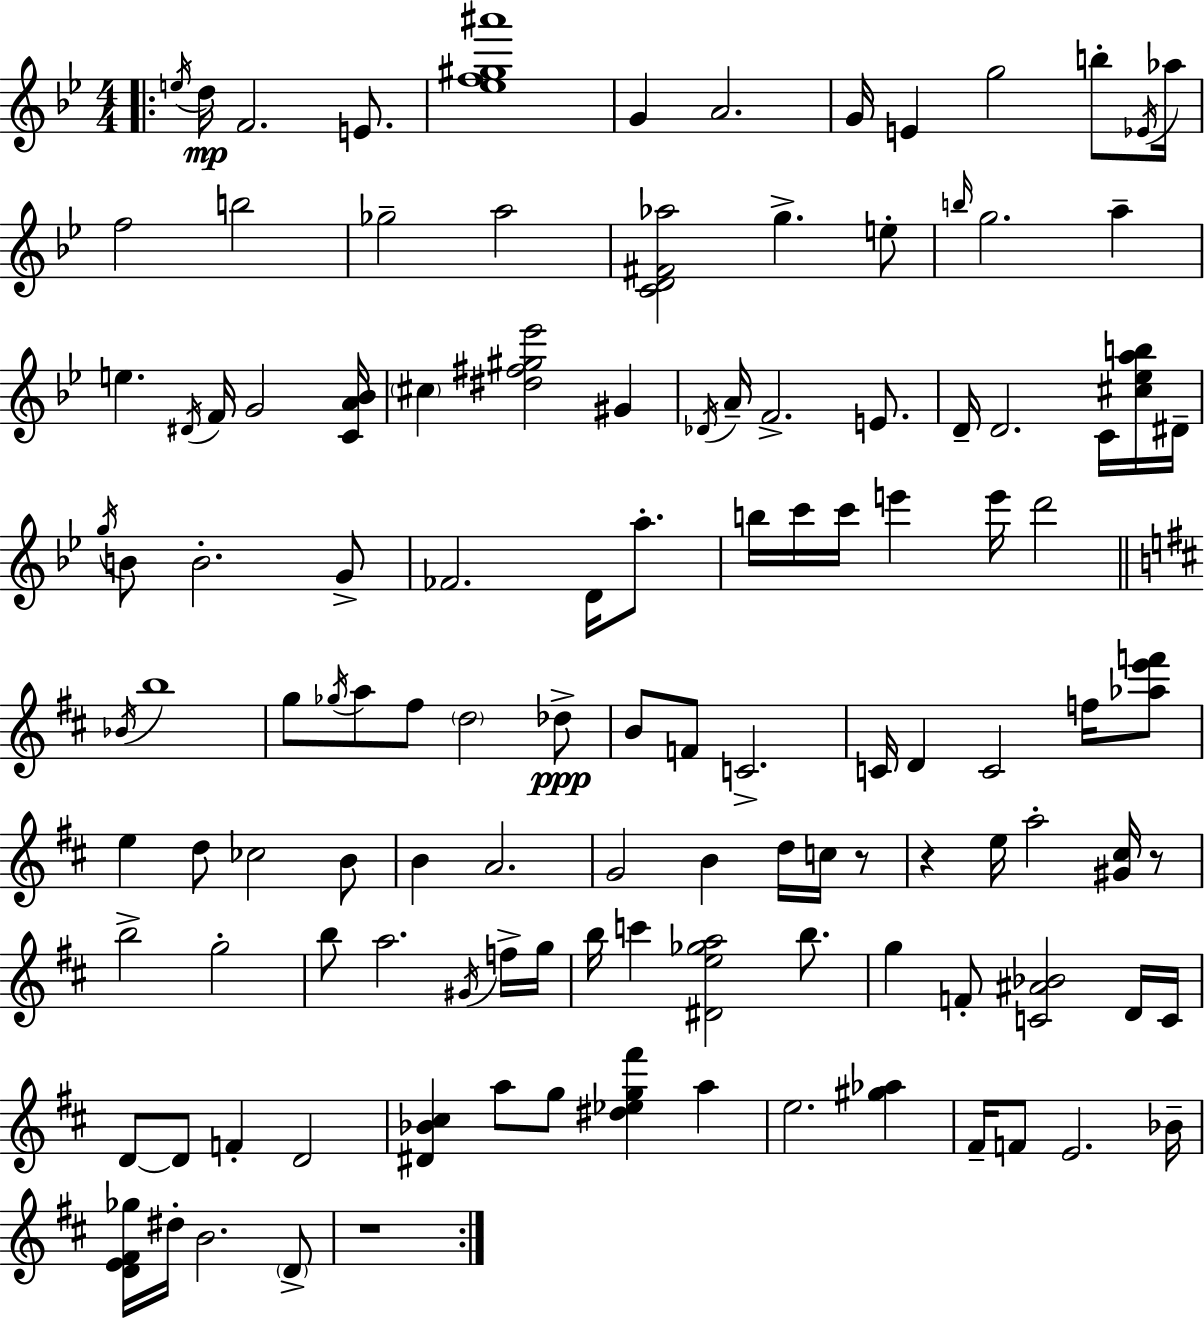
{E5/s} D5/s F4/h. E4/e. [Eb5,F5,G#5,A#6]/w G4/q A4/h. G4/s E4/q G5/h B5/e {Eb4/s} Ab5/s F5/h B5/h Gb5/h A5/h [C4,D4,F#4,Ab5]/h G5/q. E5/e {B5/s} G5/h. A5/q E5/q. {D#4/s} F4/s G4/h [C4,A4,Bb4]/s C#5/q [D#5,F#5,G#5,Eb6]/h G#4/q {Db4/s} A4/s F4/h. E4/e. D4/s D4/h. C4/s [C#5,Eb5,A5,B5]/s D#4/s {G5/s} B4/e B4/h. G4/e Fb4/h. D4/s A5/e. B5/s C6/s C6/s E6/q E6/s D6/h {Bb4/s} B5/w G5/e {Gb5/s} A5/e F#5/e D5/h Db5/e B4/e F4/e C4/h. C4/s D4/q C4/h F5/s [Ab5,E6,F6]/e E5/q D5/e Cb5/h B4/e B4/q A4/h. G4/h B4/q D5/s C5/s R/e R/q E5/s A5/h [G#4,C#5]/s R/e B5/h G5/h B5/e A5/h. {G#4/s} F5/s G5/s B5/s C6/q [D#4,E5,Gb5,A5]/h B5/e. G5/q F4/e [C4,A#4,Bb4]/h D4/s C4/s D4/e D4/e F4/q D4/h [D#4,Bb4,C#5]/q A5/e G5/e [D#5,Eb5,G5,F#6]/q A5/q E5/h. [G#5,Ab5]/q F#4/s F4/e E4/h. Bb4/s [D4,E4,F#4,Gb5]/s D#5/s B4/h. D4/e R/w